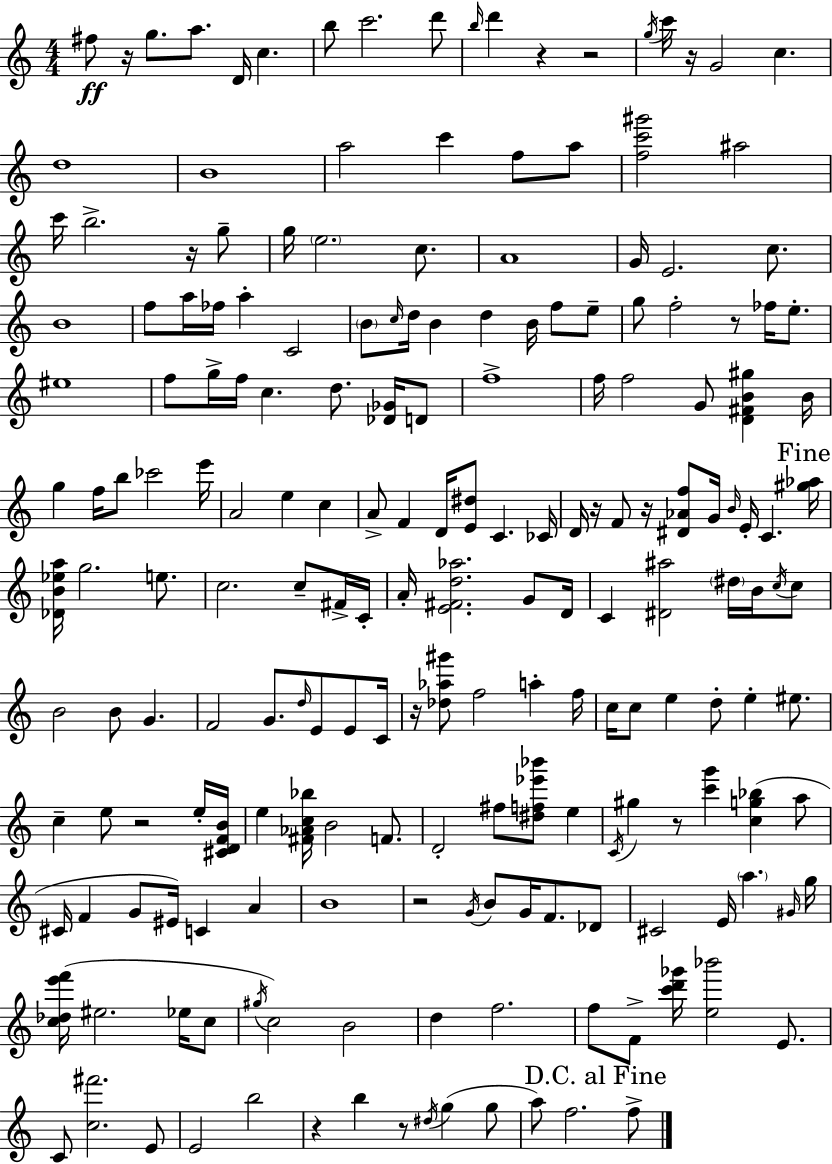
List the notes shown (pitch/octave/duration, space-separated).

F#5/e R/s G5/e. A5/e. D4/s C5/q. B5/e C6/h. D6/e {B5/s} D6/q R/q R/h {G5/s} C6/s R/s G4/h C5/q. D5/w B4/w A5/h C6/q F5/e A5/e [F5,C6,G#6]/h A#5/h C6/s B5/h. R/s G5/e G5/s E5/h. C5/e. A4/w G4/s E4/h. C5/e. B4/w F5/e A5/s Fb5/s A5/q C4/h B4/e {C5/s} D5/s B4/q D5/q B4/s F5/e E5/e G5/e F5/h R/e Fb5/s E5/e. E#5/w F5/e G5/s F5/s C5/q. D5/e. [Db4,Gb4]/s D4/e F5/w F5/s F5/h G4/e [D4,F#4,B4,G#5]/q B4/s G5/q F5/s B5/e Cb6/h E6/s A4/h E5/q C5/q A4/e F4/q D4/s [E4,D#5]/e C4/q. Cb4/s D4/s R/s F4/e R/s [D#4,Ab4,F5]/e G4/s {B4/s} E4/s C4/q. [G#5,Ab5]/s [Db4,B4,Eb5,A5]/s G5/h. E5/e. C5/h. C5/e F#4/s C4/s A4/s [E4,F#4,D5,Ab5]/h. G4/e D4/s C4/q [D#4,A#5]/h D#5/s B4/s {C5/s} C5/e B4/h B4/e G4/q. F4/h G4/e. {D5/s} E4/e E4/e C4/s R/s [Db5,Ab5,G#6]/e F5/h A5/q F5/s C5/s C5/e E5/q D5/e E5/q E#5/e. C5/q E5/e R/h E5/s [C#4,D4,F4,B4]/s E5/q [F#4,Ab4,C5,Bb5]/s B4/h F4/e. D4/h F#5/e [D#5,F5,Eb6,Bb6]/e E5/q {C4/s} G#5/q R/e [C6,G6]/q [C5,G5,Bb5]/q A5/e C#4/s F4/q G4/e E#4/s C4/q A4/q B4/w R/h {G4/s} B4/e G4/s F4/e. Db4/e C#4/h E4/s A5/q. {G#4/s} G5/s [C5,Db5,E6,F6]/s E#5/h. Eb5/s C5/e {G#5/s} C5/h B4/h D5/q F5/h. F5/e F4/e [C6,D6,Gb6]/s [E5,Bb6]/h E4/e. C4/e [C5,F#6]/h. E4/e E4/h B5/h R/q B5/q R/e {D#5/s} G5/q G5/e A5/e F5/h. F5/e